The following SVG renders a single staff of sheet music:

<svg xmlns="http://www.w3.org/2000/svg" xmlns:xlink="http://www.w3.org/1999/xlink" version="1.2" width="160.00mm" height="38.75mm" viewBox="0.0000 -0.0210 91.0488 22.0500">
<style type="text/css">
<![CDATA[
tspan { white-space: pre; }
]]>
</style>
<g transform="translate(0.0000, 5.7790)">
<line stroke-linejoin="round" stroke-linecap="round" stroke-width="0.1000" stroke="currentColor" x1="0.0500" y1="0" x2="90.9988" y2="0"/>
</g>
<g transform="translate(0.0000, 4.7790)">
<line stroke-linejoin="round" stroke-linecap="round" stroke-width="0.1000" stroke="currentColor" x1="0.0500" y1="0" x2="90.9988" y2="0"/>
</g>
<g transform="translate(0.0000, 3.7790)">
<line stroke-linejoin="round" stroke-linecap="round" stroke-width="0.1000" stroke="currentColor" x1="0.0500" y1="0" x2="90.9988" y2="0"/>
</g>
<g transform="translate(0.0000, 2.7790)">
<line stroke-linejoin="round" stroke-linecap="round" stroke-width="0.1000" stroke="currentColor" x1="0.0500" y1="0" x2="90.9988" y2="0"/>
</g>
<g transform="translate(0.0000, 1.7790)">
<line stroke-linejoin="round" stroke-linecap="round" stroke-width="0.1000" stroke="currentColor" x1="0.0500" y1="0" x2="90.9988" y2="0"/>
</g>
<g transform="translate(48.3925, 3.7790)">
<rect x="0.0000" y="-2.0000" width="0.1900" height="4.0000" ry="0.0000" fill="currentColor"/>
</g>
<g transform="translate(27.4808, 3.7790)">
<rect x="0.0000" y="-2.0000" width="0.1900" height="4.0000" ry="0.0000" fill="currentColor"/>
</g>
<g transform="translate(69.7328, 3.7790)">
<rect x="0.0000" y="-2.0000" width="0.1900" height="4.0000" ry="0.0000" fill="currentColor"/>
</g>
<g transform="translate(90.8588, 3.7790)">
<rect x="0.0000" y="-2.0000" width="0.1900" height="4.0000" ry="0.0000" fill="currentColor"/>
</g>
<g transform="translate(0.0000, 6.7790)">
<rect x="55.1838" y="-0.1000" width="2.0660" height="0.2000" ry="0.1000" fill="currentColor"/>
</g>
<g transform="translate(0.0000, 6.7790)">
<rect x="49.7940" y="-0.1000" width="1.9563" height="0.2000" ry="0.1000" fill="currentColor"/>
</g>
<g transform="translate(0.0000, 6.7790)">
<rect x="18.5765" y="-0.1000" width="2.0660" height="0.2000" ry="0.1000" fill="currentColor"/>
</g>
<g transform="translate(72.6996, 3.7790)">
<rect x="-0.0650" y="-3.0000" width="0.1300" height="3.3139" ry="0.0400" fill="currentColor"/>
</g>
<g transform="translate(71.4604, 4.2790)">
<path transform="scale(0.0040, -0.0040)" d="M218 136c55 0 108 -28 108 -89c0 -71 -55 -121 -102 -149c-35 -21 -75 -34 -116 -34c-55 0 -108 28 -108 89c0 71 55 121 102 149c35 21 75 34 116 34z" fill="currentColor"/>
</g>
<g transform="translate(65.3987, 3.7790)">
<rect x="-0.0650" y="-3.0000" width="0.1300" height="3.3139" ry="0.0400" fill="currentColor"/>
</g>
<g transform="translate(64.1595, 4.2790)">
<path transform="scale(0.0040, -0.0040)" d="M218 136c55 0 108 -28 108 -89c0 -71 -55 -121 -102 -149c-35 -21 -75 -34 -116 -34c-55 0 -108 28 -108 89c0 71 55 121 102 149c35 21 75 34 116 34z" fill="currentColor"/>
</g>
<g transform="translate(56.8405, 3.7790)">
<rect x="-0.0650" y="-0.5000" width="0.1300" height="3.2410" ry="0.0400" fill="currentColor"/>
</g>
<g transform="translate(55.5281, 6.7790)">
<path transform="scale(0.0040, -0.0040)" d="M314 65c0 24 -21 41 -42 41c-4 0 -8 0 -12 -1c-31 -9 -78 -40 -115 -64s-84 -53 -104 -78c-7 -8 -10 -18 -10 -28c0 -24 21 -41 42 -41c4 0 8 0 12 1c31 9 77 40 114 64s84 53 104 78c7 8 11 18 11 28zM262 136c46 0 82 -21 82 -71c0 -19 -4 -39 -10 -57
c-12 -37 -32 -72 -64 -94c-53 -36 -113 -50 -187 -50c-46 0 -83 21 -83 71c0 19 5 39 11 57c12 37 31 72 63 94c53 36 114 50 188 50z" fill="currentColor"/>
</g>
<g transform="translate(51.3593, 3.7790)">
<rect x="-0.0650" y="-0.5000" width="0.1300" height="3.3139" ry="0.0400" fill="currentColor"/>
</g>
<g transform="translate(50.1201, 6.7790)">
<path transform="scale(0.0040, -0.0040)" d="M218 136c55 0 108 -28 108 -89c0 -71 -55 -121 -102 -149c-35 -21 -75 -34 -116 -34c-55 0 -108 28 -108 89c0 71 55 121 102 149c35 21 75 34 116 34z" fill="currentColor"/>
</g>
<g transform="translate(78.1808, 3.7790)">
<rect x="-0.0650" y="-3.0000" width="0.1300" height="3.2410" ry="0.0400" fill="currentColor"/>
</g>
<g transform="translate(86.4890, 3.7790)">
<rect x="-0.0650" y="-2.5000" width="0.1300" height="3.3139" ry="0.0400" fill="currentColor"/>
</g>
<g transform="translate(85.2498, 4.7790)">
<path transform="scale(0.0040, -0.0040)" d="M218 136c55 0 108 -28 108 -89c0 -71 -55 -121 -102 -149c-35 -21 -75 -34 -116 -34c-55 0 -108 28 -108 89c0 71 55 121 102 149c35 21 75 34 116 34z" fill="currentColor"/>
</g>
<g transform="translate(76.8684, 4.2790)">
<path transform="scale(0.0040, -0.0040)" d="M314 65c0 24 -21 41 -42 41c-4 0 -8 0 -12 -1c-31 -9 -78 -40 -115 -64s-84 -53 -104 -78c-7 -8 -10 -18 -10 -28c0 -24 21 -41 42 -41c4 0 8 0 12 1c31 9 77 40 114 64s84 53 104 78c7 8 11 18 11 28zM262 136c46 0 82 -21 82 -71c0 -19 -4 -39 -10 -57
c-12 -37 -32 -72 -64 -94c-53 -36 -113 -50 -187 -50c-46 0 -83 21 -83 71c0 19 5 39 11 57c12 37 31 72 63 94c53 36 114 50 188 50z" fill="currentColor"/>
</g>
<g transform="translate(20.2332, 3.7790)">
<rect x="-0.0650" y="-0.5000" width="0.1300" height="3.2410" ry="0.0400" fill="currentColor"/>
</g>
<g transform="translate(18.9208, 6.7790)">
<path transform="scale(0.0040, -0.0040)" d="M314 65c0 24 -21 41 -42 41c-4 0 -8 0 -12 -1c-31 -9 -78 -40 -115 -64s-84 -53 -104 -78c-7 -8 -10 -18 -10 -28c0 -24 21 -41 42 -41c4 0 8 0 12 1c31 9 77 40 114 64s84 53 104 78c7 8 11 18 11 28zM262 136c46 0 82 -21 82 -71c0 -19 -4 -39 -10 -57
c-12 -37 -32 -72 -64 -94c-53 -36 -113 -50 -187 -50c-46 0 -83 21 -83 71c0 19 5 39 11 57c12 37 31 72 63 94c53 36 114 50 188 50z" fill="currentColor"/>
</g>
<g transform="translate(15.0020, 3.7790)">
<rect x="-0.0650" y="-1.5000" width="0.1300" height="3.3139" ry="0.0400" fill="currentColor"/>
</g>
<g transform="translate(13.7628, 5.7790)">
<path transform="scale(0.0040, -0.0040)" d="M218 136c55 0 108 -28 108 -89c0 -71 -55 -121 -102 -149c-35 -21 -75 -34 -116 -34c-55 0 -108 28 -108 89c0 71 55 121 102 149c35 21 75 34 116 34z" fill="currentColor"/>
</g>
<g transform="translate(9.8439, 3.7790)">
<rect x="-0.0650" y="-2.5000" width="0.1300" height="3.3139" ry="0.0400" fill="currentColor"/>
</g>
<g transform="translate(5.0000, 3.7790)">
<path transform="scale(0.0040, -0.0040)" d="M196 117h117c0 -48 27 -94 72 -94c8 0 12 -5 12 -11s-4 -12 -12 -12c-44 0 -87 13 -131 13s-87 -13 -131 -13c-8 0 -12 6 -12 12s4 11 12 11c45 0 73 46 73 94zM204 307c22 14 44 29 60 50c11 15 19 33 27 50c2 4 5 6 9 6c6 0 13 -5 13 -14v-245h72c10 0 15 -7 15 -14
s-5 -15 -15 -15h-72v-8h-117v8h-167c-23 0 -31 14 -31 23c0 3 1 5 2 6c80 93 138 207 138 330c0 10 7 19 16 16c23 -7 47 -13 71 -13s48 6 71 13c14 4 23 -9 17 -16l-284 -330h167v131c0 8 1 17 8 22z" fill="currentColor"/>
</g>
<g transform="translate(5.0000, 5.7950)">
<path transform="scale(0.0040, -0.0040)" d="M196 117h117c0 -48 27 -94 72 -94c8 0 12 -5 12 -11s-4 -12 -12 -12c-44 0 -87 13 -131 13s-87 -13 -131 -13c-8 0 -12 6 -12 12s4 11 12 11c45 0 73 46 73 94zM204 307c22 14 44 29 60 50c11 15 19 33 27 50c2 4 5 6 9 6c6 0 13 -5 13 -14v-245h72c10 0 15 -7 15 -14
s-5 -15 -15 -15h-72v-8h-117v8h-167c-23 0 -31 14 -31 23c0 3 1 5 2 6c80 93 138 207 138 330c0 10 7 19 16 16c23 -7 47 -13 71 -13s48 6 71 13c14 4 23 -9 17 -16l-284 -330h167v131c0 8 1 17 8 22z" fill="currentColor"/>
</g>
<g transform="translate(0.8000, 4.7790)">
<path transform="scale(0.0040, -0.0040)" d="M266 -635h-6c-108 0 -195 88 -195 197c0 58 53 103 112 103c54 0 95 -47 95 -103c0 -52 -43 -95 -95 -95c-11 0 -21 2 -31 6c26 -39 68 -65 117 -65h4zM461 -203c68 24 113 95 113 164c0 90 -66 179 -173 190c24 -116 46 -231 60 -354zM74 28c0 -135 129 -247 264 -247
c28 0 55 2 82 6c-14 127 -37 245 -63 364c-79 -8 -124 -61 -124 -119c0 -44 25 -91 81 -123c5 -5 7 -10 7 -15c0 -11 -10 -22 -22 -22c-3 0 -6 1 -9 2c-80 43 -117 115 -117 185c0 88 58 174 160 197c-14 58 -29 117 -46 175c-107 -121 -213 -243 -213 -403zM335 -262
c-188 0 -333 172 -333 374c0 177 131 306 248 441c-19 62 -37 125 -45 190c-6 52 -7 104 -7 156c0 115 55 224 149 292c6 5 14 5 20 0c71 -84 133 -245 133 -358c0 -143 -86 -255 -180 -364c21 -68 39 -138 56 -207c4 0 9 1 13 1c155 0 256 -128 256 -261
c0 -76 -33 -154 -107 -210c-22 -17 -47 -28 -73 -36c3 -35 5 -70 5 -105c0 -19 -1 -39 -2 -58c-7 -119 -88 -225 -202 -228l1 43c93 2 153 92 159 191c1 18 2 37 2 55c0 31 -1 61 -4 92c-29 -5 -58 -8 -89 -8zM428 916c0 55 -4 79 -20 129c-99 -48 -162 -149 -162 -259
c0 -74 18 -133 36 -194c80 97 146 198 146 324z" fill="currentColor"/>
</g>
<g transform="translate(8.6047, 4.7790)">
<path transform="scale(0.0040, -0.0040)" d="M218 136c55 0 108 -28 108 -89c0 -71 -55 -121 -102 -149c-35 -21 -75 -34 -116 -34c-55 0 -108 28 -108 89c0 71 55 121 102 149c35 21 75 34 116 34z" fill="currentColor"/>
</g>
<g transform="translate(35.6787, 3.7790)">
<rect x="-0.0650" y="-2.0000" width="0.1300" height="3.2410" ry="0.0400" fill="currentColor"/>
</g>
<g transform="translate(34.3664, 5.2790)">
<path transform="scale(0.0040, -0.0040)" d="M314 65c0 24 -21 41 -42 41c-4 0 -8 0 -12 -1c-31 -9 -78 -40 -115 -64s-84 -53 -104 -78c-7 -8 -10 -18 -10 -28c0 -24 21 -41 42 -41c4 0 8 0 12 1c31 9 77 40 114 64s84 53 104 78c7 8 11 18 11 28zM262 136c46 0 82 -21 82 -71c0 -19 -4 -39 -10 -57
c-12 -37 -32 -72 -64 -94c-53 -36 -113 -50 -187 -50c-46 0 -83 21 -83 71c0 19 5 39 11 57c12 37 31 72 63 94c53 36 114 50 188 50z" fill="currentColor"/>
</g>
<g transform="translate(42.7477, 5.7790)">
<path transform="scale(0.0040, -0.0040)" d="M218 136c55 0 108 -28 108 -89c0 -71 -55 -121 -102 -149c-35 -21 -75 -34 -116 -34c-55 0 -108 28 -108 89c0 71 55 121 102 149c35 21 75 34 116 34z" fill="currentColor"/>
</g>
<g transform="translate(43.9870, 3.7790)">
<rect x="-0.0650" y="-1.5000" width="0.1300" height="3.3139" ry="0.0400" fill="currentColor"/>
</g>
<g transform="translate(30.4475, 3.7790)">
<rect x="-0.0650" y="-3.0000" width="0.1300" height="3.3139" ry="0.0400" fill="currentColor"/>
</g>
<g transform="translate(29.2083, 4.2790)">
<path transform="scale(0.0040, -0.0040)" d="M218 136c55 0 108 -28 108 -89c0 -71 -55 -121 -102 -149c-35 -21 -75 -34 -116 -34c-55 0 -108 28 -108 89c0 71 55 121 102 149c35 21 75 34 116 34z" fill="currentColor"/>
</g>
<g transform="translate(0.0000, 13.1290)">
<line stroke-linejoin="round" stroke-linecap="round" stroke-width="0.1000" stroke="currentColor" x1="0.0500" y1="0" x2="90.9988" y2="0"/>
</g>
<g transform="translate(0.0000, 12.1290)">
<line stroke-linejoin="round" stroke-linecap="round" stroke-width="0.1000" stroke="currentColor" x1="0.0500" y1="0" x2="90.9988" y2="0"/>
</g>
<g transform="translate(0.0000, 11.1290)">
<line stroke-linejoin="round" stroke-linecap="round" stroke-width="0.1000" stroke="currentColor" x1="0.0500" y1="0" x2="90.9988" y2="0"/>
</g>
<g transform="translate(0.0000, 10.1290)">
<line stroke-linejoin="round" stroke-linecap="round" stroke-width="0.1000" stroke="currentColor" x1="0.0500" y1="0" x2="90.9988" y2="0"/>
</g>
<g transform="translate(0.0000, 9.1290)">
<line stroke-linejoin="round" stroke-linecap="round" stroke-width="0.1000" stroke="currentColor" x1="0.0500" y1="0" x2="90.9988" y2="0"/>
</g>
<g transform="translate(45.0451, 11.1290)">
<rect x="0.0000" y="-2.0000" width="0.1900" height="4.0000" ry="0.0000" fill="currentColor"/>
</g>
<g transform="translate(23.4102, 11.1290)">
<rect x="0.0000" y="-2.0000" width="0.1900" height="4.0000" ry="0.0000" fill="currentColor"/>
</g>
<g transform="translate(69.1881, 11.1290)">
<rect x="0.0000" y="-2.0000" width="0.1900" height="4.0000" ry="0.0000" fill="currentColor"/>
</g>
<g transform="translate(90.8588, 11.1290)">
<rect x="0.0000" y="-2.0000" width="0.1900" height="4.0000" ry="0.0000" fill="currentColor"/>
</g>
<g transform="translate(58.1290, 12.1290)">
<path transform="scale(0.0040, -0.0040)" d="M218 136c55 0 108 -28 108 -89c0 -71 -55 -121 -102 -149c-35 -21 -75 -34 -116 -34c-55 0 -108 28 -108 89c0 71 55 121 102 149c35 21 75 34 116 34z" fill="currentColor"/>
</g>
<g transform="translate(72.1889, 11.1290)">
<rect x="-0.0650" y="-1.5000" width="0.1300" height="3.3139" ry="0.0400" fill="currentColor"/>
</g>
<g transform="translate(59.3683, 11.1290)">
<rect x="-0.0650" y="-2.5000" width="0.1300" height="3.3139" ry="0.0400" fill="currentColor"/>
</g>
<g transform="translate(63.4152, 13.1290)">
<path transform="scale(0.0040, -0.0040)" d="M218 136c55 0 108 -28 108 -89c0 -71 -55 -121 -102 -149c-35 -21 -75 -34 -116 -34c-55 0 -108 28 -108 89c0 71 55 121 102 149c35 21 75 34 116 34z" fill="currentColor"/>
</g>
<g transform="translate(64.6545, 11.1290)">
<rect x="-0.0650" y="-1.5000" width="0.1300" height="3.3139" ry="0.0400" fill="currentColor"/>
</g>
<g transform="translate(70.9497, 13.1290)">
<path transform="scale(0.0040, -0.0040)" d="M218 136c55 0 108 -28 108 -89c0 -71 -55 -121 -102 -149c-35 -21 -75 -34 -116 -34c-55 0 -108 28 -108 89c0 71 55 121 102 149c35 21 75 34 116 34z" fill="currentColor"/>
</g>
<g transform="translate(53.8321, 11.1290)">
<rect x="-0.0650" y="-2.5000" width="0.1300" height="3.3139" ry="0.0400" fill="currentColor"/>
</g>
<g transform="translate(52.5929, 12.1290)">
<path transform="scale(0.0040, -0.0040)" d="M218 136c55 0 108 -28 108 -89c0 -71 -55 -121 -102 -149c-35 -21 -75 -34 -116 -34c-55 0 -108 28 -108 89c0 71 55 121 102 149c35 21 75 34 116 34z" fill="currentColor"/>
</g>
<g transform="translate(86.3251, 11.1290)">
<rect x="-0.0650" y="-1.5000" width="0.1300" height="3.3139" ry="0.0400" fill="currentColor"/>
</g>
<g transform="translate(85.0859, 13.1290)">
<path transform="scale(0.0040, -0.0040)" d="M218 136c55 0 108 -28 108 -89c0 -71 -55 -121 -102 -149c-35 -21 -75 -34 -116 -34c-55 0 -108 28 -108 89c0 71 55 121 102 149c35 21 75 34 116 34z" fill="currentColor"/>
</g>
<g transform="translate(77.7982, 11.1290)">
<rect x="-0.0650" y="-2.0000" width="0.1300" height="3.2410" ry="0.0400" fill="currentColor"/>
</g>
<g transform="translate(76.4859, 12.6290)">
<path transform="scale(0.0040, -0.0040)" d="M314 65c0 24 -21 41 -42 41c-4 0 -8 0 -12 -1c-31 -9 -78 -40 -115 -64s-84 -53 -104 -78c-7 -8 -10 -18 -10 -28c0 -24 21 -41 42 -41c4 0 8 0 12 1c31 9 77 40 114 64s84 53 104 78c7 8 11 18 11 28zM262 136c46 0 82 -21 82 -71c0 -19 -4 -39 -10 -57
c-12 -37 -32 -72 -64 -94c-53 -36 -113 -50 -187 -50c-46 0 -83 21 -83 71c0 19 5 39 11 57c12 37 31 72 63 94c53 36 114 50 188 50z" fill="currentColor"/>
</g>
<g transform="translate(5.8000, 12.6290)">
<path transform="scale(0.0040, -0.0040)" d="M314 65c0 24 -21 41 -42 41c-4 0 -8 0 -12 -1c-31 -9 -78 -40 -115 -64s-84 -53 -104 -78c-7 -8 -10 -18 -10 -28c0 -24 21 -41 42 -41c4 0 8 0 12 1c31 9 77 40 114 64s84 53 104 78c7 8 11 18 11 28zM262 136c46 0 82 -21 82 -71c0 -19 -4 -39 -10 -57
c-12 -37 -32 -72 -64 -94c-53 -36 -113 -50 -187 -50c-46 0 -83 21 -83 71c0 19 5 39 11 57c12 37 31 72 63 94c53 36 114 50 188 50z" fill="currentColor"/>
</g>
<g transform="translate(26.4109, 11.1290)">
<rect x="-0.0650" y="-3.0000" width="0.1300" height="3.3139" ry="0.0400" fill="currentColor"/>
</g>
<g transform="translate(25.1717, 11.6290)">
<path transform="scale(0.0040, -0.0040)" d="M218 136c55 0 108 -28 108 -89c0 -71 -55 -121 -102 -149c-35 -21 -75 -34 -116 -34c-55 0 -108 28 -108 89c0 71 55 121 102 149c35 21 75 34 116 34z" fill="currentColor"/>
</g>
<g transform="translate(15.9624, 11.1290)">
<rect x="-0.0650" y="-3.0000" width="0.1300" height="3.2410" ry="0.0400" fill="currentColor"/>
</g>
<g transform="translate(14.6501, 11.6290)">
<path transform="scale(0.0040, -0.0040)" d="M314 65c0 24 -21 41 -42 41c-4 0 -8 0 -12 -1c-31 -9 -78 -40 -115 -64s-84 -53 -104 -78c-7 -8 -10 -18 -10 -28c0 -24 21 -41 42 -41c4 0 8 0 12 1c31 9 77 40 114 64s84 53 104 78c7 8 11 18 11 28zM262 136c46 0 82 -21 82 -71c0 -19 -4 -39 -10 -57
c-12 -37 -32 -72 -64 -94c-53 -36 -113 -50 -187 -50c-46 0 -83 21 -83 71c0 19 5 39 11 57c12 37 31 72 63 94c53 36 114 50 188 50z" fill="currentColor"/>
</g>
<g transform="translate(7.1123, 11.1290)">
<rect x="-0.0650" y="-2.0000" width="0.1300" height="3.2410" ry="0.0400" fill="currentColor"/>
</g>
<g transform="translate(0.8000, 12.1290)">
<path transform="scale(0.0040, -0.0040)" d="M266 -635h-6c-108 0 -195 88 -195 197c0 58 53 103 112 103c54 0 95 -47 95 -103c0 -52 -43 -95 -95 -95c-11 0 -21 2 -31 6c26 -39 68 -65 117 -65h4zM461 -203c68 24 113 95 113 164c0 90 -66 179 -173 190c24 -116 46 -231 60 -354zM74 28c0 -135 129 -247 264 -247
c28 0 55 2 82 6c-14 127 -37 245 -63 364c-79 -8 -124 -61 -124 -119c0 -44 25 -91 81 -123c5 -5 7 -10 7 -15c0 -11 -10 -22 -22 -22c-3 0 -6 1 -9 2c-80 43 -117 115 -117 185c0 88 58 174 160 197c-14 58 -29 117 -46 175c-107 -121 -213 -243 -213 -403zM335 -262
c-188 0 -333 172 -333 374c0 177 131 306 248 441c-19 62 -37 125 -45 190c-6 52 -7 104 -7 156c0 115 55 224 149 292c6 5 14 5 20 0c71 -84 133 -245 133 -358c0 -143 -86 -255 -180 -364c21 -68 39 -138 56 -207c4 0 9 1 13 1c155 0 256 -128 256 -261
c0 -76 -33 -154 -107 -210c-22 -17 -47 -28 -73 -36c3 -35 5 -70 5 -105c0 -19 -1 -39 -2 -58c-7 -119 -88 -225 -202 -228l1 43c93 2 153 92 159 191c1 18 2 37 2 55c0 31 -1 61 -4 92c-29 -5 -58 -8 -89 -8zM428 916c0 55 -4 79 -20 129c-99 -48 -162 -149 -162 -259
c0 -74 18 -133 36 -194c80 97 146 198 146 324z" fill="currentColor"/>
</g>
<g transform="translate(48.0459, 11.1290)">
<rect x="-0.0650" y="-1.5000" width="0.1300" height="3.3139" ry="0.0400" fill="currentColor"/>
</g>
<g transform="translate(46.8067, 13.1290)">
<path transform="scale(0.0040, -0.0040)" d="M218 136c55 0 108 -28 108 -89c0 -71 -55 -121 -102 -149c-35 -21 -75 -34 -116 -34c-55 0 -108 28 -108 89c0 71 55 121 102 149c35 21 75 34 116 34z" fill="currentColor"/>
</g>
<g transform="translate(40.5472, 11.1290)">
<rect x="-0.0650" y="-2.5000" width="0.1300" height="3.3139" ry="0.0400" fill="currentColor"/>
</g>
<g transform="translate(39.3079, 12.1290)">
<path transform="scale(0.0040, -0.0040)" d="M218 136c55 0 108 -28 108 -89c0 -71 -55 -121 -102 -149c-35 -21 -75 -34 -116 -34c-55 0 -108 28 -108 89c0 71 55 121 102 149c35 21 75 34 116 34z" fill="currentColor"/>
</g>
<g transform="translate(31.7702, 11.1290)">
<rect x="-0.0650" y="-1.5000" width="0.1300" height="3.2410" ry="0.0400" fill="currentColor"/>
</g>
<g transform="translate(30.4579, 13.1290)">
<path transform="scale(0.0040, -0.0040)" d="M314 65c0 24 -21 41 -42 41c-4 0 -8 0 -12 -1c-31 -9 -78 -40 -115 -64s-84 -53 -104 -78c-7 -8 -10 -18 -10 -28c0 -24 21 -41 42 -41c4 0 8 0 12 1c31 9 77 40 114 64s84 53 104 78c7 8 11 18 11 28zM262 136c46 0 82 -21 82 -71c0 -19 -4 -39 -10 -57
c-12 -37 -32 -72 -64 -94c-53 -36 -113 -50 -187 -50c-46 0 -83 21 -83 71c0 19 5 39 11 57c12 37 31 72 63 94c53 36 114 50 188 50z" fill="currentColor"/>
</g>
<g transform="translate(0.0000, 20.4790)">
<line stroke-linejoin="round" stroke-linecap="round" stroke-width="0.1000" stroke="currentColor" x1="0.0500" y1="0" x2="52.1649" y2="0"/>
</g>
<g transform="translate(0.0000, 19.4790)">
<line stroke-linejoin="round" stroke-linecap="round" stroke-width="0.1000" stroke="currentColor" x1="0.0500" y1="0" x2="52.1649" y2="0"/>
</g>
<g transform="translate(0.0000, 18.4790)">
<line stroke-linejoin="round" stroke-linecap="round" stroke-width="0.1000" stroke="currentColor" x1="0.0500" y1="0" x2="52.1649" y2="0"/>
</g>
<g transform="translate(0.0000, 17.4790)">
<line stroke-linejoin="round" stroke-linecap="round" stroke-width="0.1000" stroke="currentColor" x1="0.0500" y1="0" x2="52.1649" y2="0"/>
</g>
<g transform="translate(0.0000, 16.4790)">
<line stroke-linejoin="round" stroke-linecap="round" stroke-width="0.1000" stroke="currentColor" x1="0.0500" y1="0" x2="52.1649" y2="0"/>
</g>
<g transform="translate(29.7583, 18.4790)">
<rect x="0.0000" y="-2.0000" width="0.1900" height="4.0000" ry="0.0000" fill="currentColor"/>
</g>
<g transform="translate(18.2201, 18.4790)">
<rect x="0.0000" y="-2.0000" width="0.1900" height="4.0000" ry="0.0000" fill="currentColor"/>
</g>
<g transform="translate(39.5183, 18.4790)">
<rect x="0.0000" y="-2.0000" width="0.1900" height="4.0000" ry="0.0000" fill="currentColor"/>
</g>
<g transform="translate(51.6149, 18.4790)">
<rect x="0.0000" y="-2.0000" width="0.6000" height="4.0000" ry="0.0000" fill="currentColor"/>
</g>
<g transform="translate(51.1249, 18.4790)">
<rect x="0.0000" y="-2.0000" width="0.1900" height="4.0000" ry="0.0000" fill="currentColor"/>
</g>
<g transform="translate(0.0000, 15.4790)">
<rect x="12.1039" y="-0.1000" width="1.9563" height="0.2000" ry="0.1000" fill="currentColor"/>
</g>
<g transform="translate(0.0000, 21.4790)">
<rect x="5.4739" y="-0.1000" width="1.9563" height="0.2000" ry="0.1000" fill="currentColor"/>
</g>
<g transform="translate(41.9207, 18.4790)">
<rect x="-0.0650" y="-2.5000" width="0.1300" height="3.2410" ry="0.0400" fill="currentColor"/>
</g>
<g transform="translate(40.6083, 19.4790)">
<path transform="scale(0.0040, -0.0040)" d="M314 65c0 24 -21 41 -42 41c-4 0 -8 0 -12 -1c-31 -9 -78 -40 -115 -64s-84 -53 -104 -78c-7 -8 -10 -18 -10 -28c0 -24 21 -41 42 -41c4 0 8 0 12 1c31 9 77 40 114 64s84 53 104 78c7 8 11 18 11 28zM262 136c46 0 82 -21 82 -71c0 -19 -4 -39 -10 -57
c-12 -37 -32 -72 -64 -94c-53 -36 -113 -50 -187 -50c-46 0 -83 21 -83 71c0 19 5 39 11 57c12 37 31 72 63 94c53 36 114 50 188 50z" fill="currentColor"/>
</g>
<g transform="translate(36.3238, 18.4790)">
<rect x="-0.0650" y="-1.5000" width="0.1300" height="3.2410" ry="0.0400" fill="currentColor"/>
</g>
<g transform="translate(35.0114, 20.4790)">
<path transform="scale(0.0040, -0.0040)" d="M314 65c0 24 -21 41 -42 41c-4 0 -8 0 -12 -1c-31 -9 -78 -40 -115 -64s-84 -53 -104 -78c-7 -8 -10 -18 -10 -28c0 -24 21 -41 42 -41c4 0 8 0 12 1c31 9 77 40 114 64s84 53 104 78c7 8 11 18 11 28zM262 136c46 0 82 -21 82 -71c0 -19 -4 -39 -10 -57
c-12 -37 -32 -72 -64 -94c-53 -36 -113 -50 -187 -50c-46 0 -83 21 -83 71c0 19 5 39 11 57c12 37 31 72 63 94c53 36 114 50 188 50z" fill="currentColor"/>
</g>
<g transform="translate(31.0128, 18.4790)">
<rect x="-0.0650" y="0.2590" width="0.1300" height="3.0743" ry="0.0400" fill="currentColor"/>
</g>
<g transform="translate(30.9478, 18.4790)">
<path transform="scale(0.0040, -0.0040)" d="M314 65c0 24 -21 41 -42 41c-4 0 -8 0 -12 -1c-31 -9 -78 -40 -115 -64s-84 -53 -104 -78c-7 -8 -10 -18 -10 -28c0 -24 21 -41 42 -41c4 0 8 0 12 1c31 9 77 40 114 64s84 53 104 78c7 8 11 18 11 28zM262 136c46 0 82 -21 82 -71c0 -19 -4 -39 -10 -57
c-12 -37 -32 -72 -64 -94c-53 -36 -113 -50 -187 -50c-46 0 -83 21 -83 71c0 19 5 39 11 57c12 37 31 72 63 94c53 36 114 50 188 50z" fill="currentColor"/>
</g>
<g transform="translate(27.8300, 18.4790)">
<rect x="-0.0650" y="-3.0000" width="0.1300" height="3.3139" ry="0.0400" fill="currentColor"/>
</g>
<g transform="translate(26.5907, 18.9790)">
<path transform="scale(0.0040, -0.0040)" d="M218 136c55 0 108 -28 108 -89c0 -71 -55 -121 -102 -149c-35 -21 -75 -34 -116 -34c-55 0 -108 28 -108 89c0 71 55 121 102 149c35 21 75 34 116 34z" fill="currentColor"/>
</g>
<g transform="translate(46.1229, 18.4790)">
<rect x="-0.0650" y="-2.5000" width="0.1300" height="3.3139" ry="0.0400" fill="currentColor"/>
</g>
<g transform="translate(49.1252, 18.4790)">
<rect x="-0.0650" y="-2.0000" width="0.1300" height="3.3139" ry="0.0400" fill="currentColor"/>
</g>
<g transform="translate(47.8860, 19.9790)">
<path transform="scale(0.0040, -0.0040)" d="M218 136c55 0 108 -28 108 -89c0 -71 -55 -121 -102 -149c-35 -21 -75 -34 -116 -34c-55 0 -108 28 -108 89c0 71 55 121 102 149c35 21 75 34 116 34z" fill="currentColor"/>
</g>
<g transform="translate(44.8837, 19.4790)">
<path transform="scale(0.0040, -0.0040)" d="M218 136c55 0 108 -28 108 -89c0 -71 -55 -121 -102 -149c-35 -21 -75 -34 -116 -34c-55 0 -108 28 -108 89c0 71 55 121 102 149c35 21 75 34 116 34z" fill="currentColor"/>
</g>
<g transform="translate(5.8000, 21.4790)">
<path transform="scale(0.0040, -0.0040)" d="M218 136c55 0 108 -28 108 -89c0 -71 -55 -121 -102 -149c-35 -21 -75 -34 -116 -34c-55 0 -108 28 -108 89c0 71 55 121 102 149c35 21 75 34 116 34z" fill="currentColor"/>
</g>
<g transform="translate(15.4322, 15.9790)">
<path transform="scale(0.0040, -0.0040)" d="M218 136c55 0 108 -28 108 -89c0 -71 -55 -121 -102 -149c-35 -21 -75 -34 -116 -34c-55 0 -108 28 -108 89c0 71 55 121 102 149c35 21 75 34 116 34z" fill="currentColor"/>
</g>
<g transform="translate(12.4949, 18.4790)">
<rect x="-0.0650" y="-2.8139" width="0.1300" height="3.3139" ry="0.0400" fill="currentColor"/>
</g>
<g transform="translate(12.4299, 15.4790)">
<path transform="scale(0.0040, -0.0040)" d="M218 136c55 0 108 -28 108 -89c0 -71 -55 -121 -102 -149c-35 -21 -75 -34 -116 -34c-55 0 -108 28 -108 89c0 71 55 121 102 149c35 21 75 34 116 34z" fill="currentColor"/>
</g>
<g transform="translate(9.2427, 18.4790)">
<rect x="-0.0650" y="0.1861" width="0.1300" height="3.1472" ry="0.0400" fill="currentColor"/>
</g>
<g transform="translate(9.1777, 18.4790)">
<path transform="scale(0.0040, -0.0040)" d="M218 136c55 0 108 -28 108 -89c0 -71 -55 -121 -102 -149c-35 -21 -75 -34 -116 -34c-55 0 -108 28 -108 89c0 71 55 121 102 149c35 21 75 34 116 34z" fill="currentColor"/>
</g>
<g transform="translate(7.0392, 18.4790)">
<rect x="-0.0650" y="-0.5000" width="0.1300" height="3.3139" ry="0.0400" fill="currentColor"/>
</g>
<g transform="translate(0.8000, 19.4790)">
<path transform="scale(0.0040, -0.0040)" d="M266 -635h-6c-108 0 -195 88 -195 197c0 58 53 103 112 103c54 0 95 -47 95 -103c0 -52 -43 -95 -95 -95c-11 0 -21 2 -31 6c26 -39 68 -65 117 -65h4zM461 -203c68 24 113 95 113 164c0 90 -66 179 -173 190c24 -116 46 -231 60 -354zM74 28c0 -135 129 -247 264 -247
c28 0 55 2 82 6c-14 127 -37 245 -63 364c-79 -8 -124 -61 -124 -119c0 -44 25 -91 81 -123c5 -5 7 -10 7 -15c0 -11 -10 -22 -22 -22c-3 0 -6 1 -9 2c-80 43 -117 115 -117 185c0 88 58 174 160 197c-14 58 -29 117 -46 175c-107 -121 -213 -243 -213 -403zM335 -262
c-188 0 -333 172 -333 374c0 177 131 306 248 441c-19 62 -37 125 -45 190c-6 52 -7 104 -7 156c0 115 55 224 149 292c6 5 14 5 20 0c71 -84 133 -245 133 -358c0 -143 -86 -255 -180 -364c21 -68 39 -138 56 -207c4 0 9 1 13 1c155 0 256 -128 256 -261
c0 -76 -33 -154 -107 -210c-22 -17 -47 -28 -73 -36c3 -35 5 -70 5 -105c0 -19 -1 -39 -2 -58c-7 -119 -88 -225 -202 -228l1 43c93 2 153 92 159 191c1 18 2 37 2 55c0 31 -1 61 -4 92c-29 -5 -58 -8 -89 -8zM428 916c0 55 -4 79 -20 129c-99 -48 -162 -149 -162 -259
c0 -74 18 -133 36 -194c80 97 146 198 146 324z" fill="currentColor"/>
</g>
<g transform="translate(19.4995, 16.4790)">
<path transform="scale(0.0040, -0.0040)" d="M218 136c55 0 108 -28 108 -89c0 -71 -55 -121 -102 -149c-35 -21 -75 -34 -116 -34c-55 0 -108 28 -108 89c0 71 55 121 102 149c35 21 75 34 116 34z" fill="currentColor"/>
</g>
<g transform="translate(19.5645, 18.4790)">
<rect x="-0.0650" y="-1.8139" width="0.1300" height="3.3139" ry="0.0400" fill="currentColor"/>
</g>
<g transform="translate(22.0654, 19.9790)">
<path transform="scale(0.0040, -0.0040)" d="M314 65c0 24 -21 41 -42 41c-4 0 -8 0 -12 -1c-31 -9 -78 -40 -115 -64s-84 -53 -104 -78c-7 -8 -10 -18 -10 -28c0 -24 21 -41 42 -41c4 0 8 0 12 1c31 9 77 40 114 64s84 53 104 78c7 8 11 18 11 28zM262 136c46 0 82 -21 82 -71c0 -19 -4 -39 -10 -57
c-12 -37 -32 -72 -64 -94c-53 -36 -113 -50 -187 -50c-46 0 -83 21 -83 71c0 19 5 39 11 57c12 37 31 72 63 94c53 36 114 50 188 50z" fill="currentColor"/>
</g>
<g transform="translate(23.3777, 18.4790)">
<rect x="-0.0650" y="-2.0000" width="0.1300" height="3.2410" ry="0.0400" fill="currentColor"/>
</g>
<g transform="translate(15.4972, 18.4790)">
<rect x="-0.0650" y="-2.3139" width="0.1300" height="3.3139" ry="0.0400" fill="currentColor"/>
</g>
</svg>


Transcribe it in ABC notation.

X:1
T:
M:4/4
L:1/8
K:C
G2 E2 C4 | A2 F4 E2 | C2 C4 A2 | A2 A4 G2 |
F4 A4 | A2 E4 G2 | E2 G2 G2 E2 | E2 F4 E2 |
C2 B2 a2 g2 | f2 F4 A2 | B4 E4 | G4 G2 F2 |]